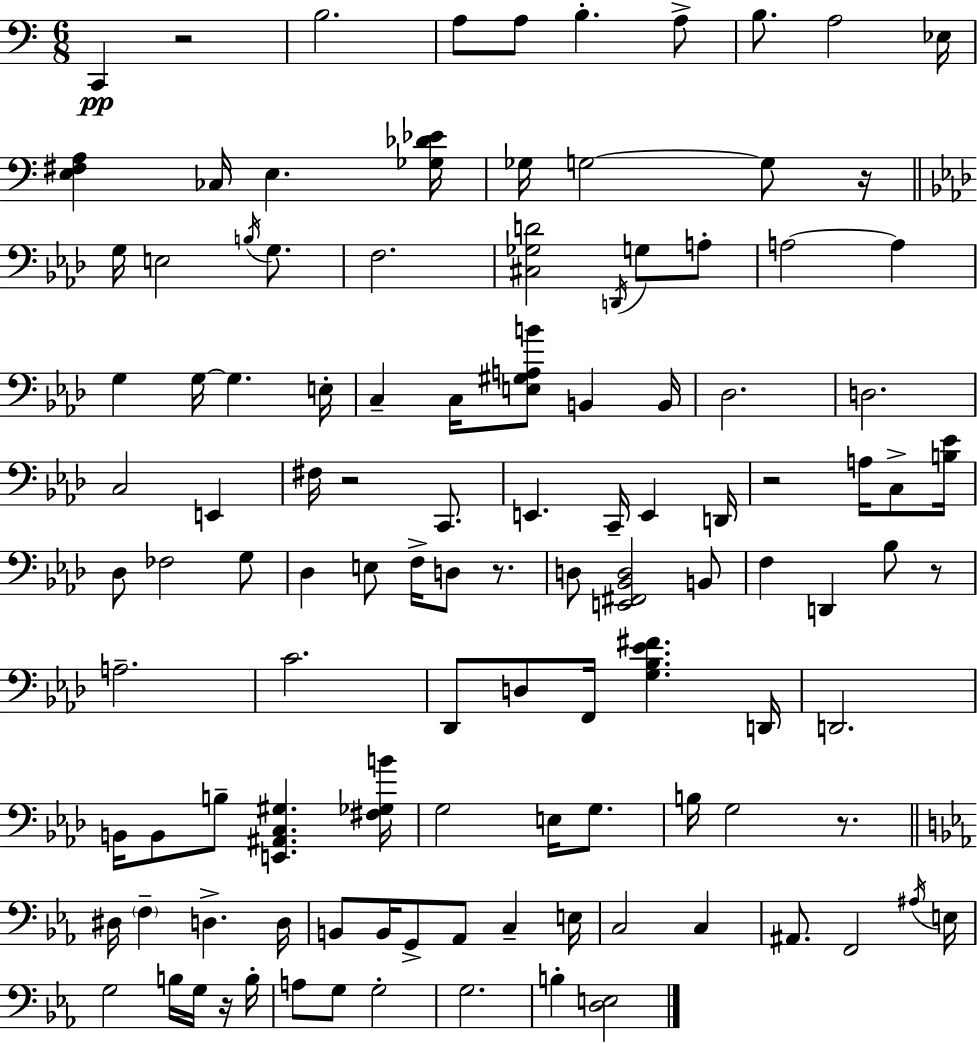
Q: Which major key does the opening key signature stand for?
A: C major